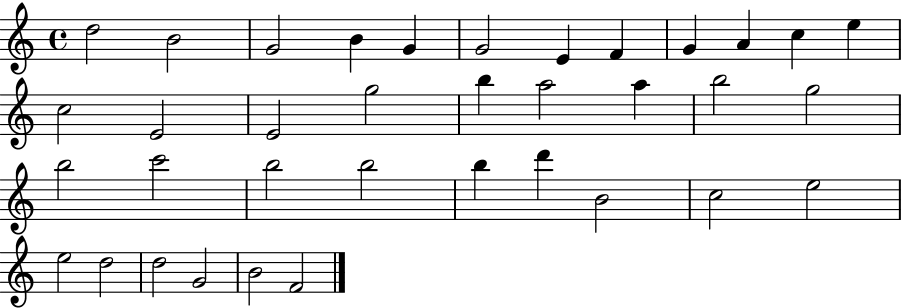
D5/h B4/h G4/h B4/q G4/q G4/h E4/q F4/q G4/q A4/q C5/q E5/q C5/h E4/h E4/h G5/h B5/q A5/h A5/q B5/h G5/h B5/h C6/h B5/h B5/h B5/q D6/q B4/h C5/h E5/h E5/h D5/h D5/h G4/h B4/h F4/h